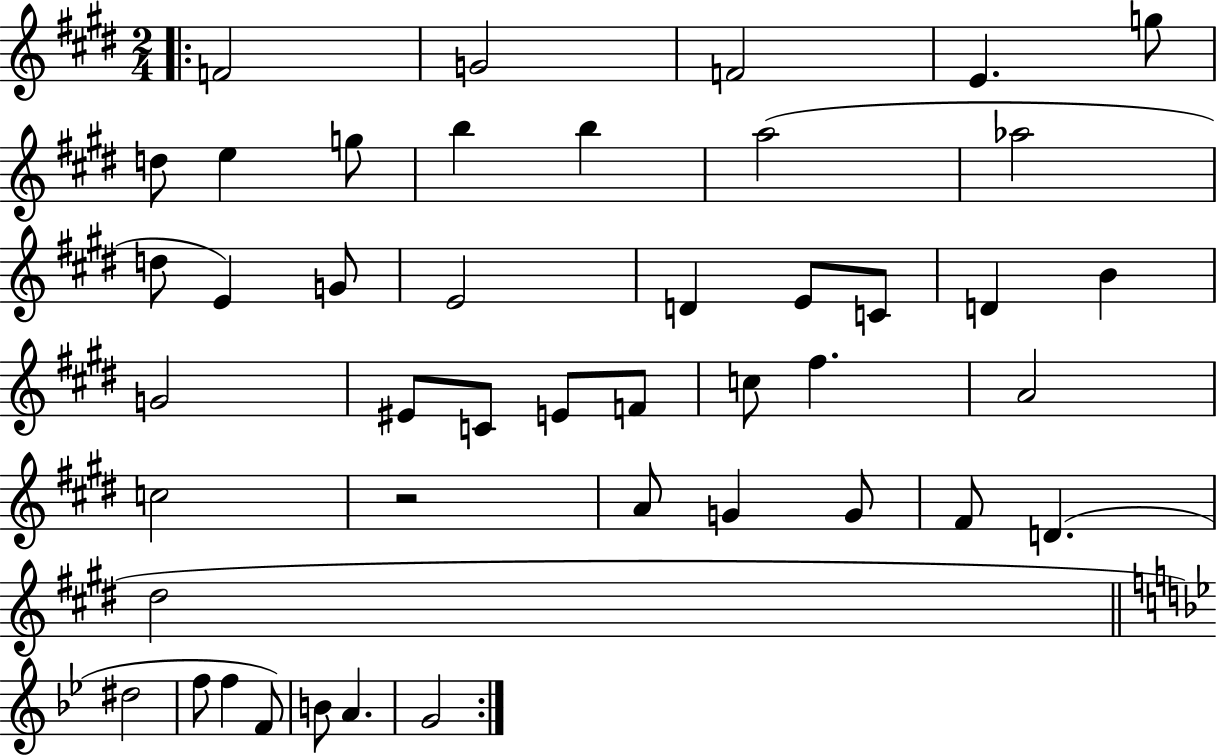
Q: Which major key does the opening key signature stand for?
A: E major